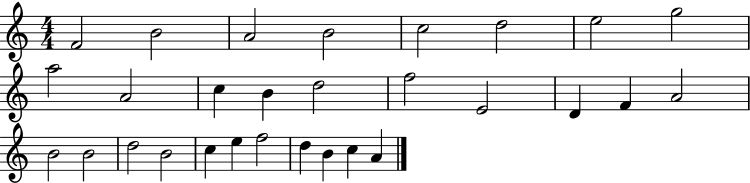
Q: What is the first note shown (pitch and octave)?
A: F4